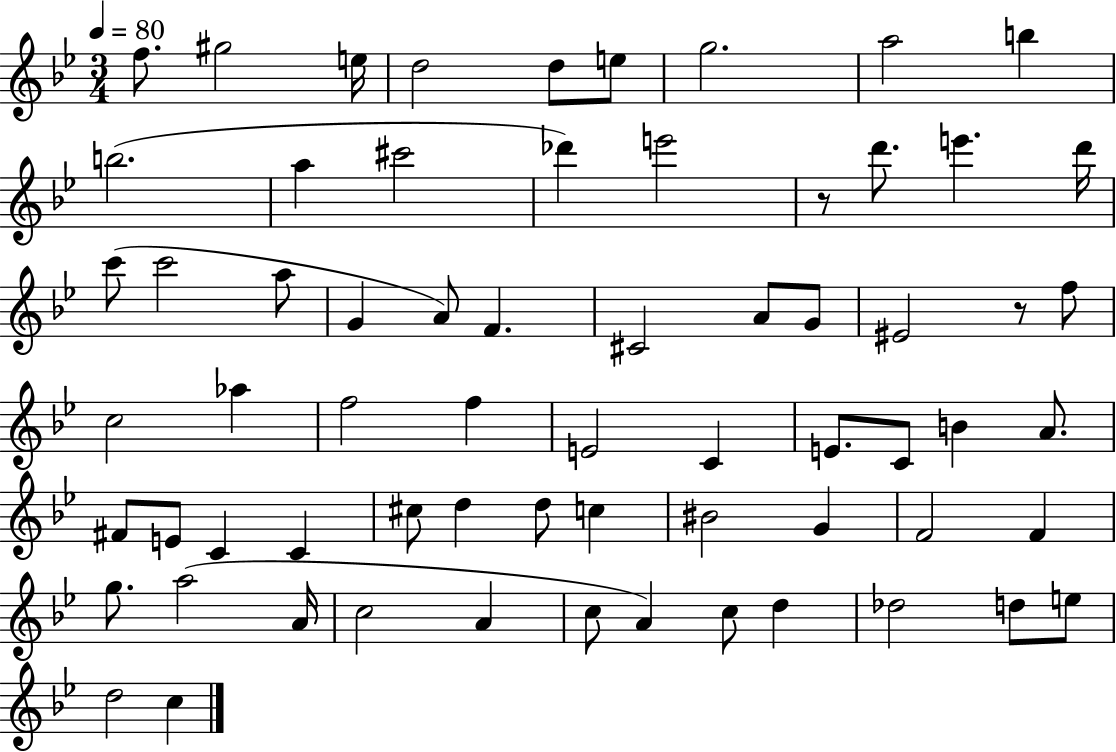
{
  \clef treble
  \numericTimeSignature
  \time 3/4
  \key bes \major
  \tempo 4 = 80
  f''8. gis''2 e''16 | d''2 d''8 e''8 | g''2. | a''2 b''4 | \break b''2.( | a''4 cis'''2 | des'''4) e'''2 | r8 d'''8. e'''4. d'''16 | \break c'''8( c'''2 a''8 | g'4 a'8) f'4. | cis'2 a'8 g'8 | eis'2 r8 f''8 | \break c''2 aes''4 | f''2 f''4 | e'2 c'4 | e'8. c'8 b'4 a'8. | \break fis'8 e'8 c'4 c'4 | cis''8 d''4 d''8 c''4 | bis'2 g'4 | f'2 f'4 | \break g''8. a''2( a'16 | c''2 a'4 | c''8 a'4) c''8 d''4 | des''2 d''8 e''8 | \break d''2 c''4 | \bar "|."
}